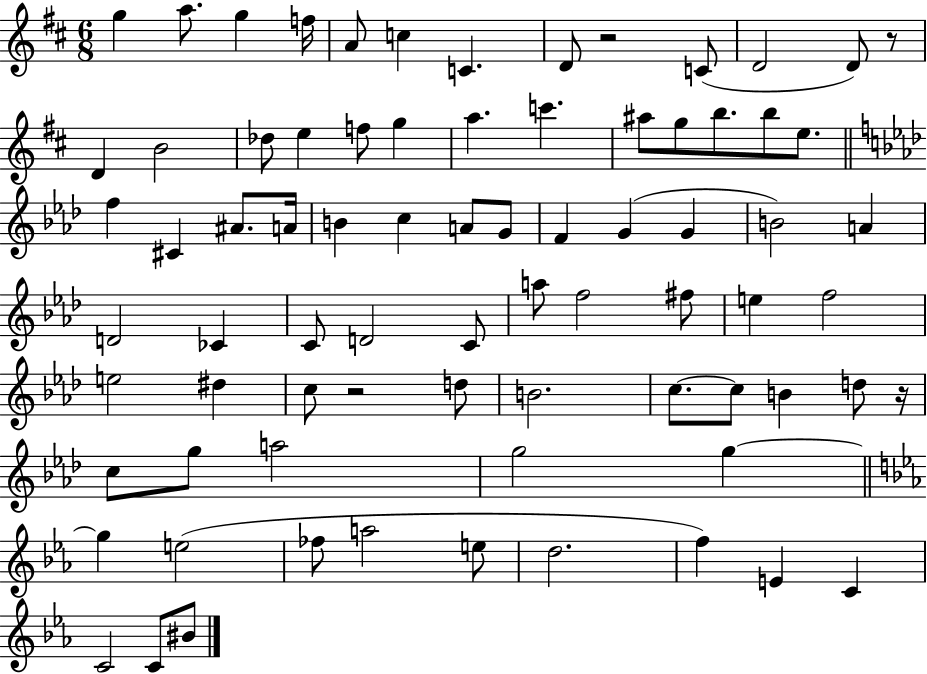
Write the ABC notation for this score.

X:1
T:
M:6/8
L:1/8
K:D
g2 a3/2 g2 =f/2 | A =c2 =C3 | D z4 (=C | D4 D) z |
D2 B4 | _d e2 =f g2 | a3 =c'3 | ^a g b3/2 b e3/2 ||
K:Ab
f2 ^C2 ^A3/2 =A/2 | =B2 c2 =A G | F2 (G2 G2 | =B4) =A2 |
=D4 _C2 | C =D4 C | =a f4 ^f | =e2 f4 |
=e4 ^d2 | c z4 =d | =B6 | c3/2- c =B2 =d z/2 |
c g =a4 | g4 g2- ||
K:Eb
g2 (=e4 | _f =a4 =e | d6 | f2) =E2 C2 |
C4 C ^B |]